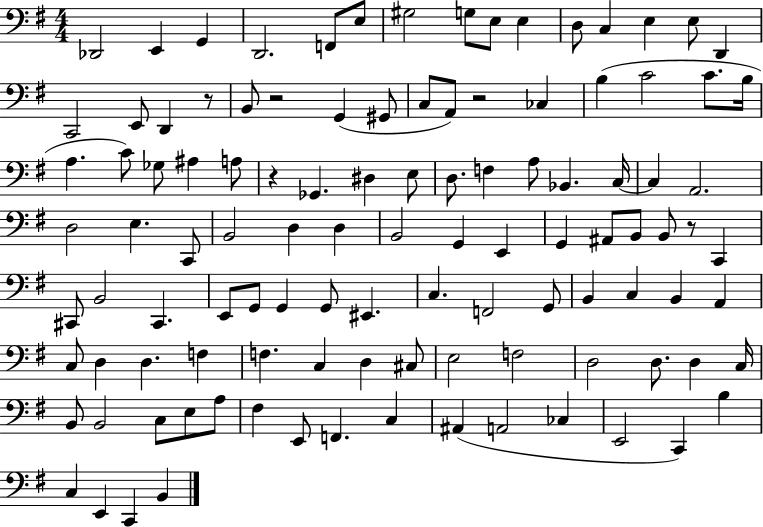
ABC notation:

X:1
T:
M:4/4
L:1/8
K:G clef=bass
_D,,4 E,,2 G,,2 | D,,6 =F,, E, | ^G,4 =G, E, E,2 | D, C,2 E,2 E, D,,2 |
C,,4 E,, D,,2 z | B,, z4 (G,,2 ^G,, | C, A,,) z4 _C,2 | (B,2 C4 C3/2 B,/2 |
A,3 C) _G, ^A,2 =A, | z2 _G,,3 ^D,2 E, | D,3/2 =F,2 A, _B,,3 C,/2- | C,2 A,,6 |
D,4 E,3 C,, | B,,4 D,2 D,2 | B,,4 G,,2 E,,2 | G,,2 ^A,, B,, B,, z C,,2 |
^C,, B,,4 ^C,,3 | E,, G,, G,,2 G,, ^E,,3 | C,3 =F,,4 G,, | B,,2 C,2 B,,2 A,,2 |
C, D,2 D,3 =F,2 | =F,3 C,2 D,2 ^C, | E,4 =F,4 | D,4 D,3/2 D,2 C,/2 |
B,, B,,4 C, E, A, | F,2 E,, =F,,3 C,2 | (^A,,2 =A,,4 _C,2 | E,,4 C,,2) B,2 |
C,2 E,,2 C,,2 B,,2 |]